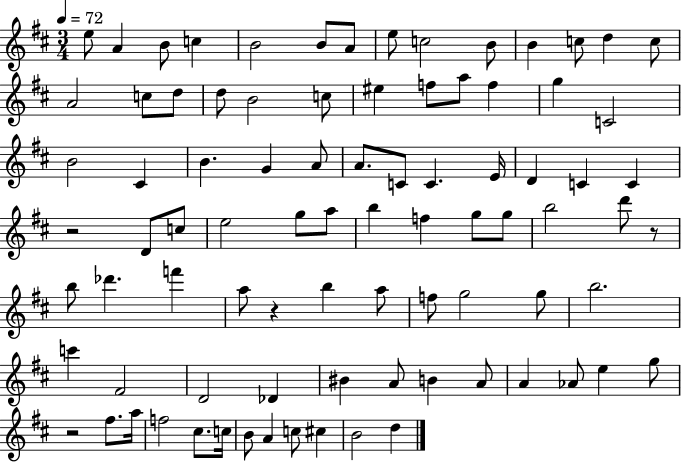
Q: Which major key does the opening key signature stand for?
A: D major